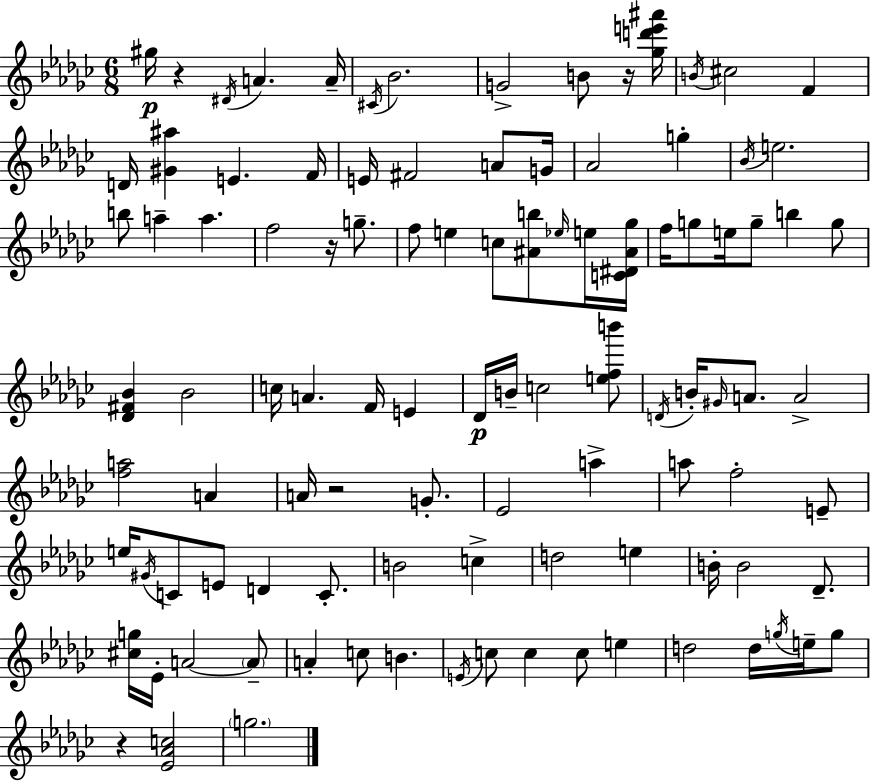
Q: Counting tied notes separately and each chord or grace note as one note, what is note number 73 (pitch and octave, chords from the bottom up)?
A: B4